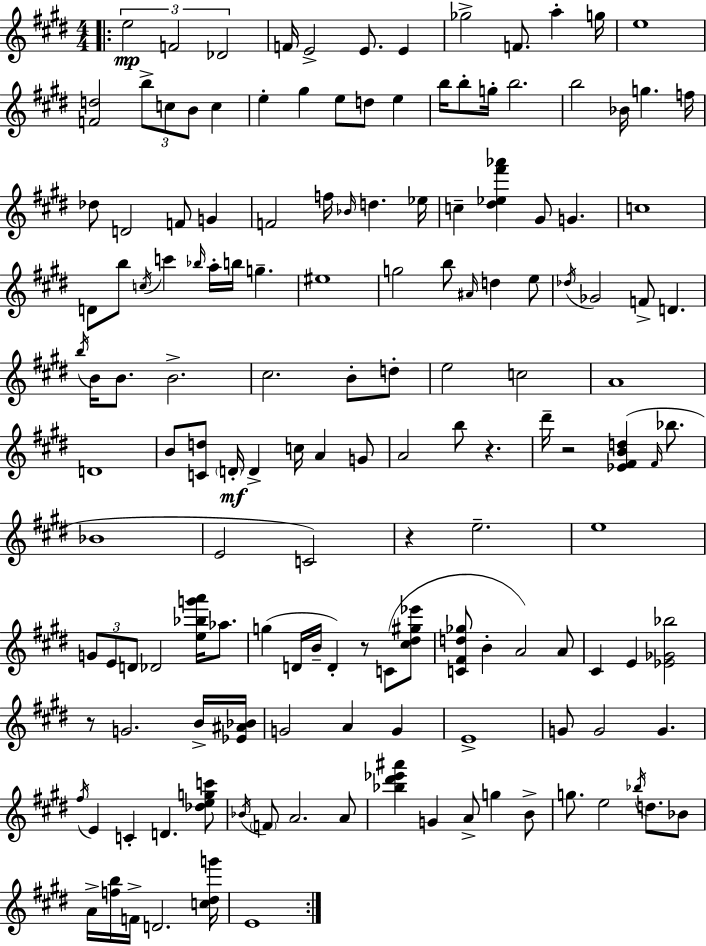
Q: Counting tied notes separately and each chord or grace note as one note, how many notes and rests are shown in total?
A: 150